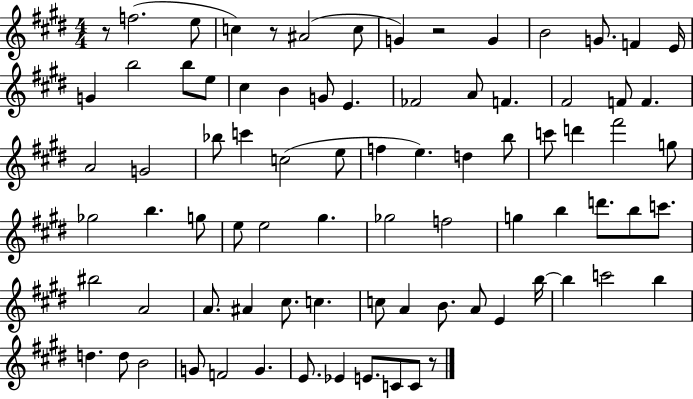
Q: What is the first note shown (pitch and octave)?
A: F5